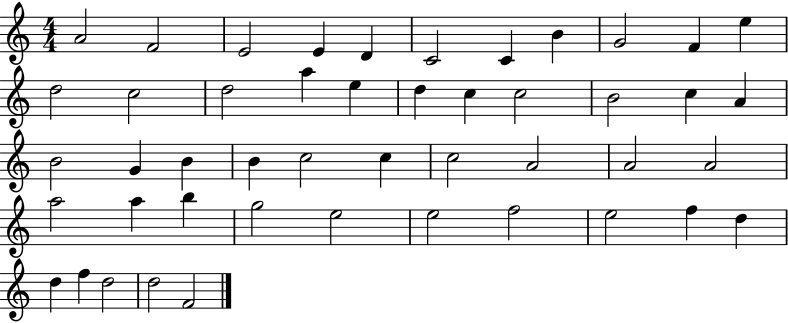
A4/h F4/h E4/h E4/q D4/q C4/h C4/q B4/q G4/h F4/q E5/q D5/h C5/h D5/h A5/q E5/q D5/q C5/q C5/h B4/h C5/q A4/q B4/h G4/q B4/q B4/q C5/h C5/q C5/h A4/h A4/h A4/h A5/h A5/q B5/q G5/h E5/h E5/h F5/h E5/h F5/q D5/q D5/q F5/q D5/h D5/h F4/h